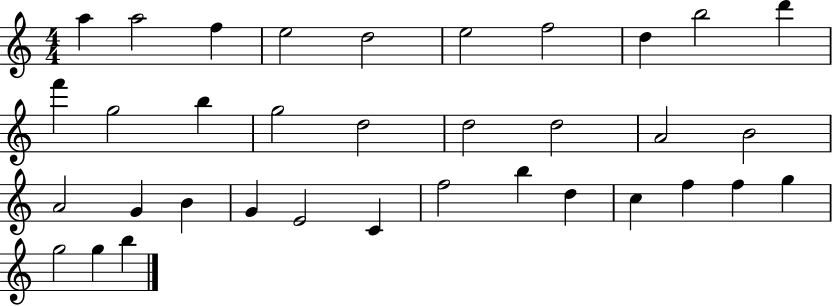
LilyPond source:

{
  \clef treble
  \numericTimeSignature
  \time 4/4
  \key c \major
  a''4 a''2 f''4 | e''2 d''2 | e''2 f''2 | d''4 b''2 d'''4 | \break f'''4 g''2 b''4 | g''2 d''2 | d''2 d''2 | a'2 b'2 | \break a'2 g'4 b'4 | g'4 e'2 c'4 | f''2 b''4 d''4 | c''4 f''4 f''4 g''4 | \break g''2 g''4 b''4 | \bar "|."
}